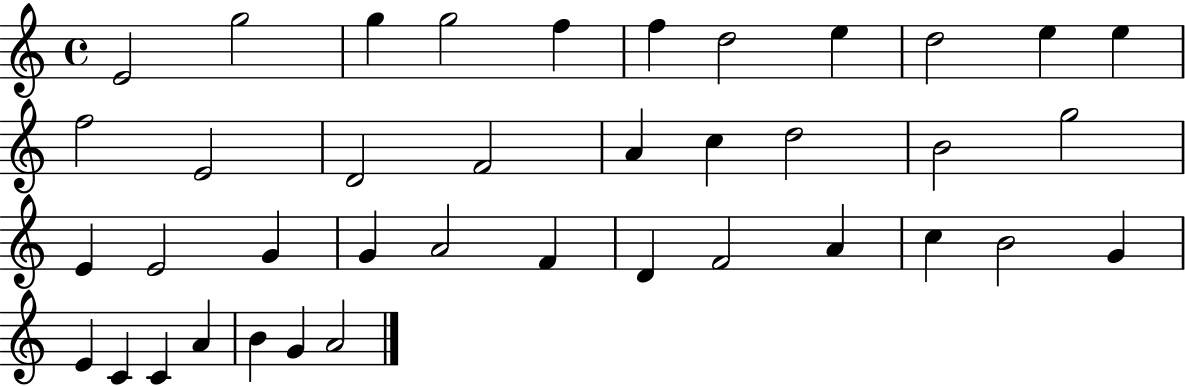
E4/h G5/h G5/q G5/h F5/q F5/q D5/h E5/q D5/h E5/q E5/q F5/h E4/h D4/h F4/h A4/q C5/q D5/h B4/h G5/h E4/q E4/h G4/q G4/q A4/h F4/q D4/q F4/h A4/q C5/q B4/h G4/q E4/q C4/q C4/q A4/q B4/q G4/q A4/h